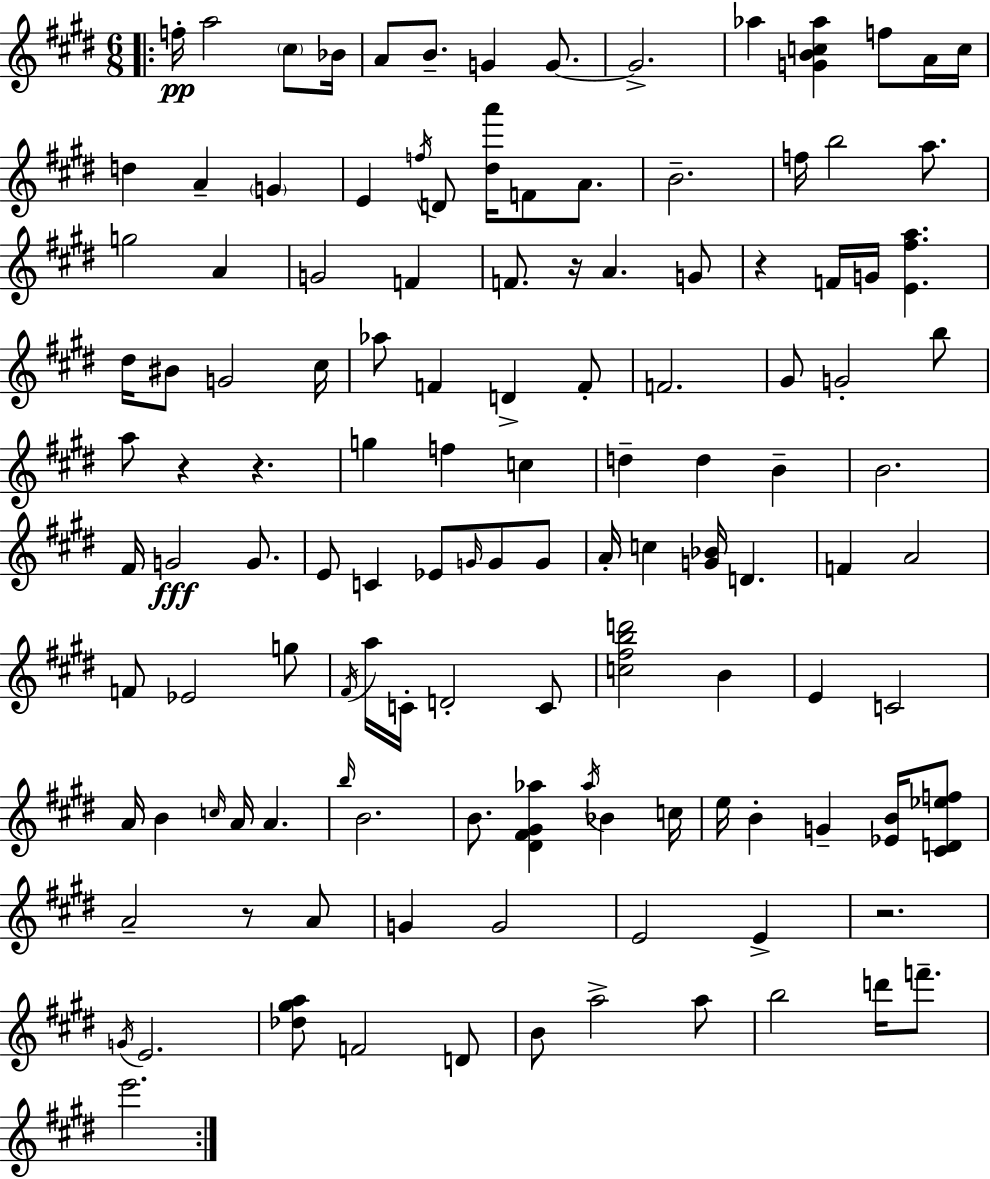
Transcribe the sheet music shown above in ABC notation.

X:1
T:
M:6/8
L:1/8
K:E
|: !pp!.=f/2 a4 c _B/2 | A !tenuto!B3/2 =G2 =G3/2- | !accent!=G6 | _a2 [=GB=c_a]2 =f =A/2 =c/2 |
=d2 !tenuto!A2 =G2 | E2 {/=f/2} =D [^da']/2 =F A3/2 | !tenuto!B6 | =f/2 b4 a3/2 |
=g4 A2 | =G4 =F2 | =F3/2 z/2 A3 =G | z2 =F/2 =G/2 [E^fa]3 |
d/2 ^B =G4 c/2 | _a =F2 !accent!=D2 .=F | =F6 | G .=G4 b |
a z2 z3 | =g2 =f2 =c2 | !tenuto!=d2 =d2 !tenuto!B2 | B6 |
F/2 !fff!=G4 =G3/2 | E =C2 _E {=G/2} =G =G | .A/2 =c2 [=G_B]/2 =D3 | =F2 A4 |
=F _E4 =g | {/F/2} a/2 .=C/2 .=D4 =C | [=cfb=d']4 B2 | E2 =C4 |
A/2 B2 {=c/2} A/2 A3 | {b/2} B6 | B3/2 [DFG_a]2 {/_a/2} _B2 =c/2 | e/2 .B2 !tenuto!=G2 [_EB]/2 [C=D_e=f] |
!tenuto!A4 z A | =G2 =G4 | E4 !accent!E2 | z6 |
{/=G/2} E6 | [_dga] =F4 =D | B !accent!a4 a | b4 =d'/2 !tenuto!=f'3/2 |
e'6 :|